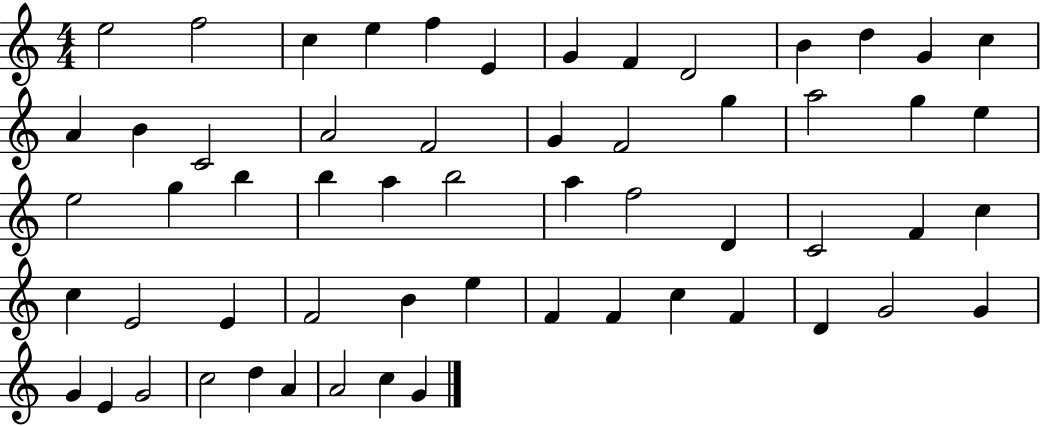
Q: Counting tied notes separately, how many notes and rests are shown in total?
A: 58